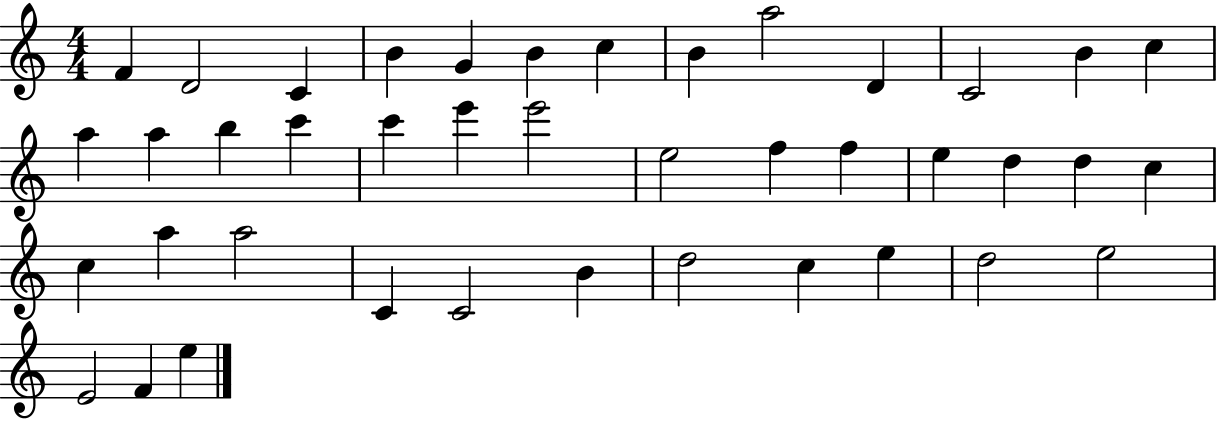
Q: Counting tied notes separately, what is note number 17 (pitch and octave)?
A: C6